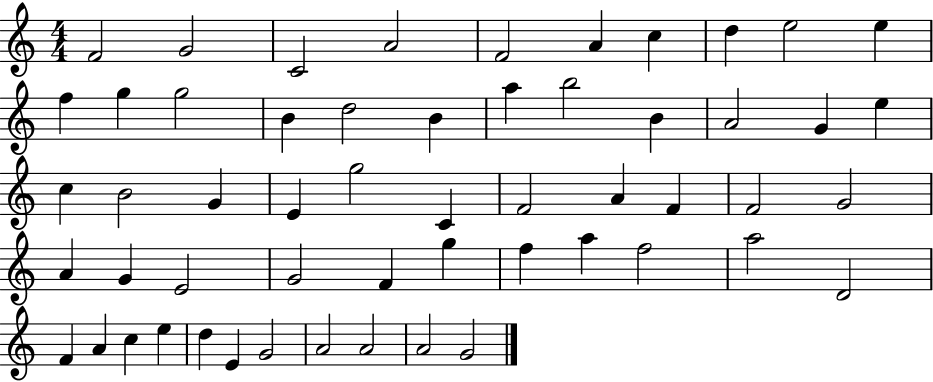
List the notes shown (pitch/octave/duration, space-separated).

F4/h G4/h C4/h A4/h F4/h A4/q C5/q D5/q E5/h E5/q F5/q G5/q G5/h B4/q D5/h B4/q A5/q B5/h B4/q A4/h G4/q E5/q C5/q B4/h G4/q E4/q G5/h C4/q F4/h A4/q F4/q F4/h G4/h A4/q G4/q E4/h G4/h F4/q G5/q F5/q A5/q F5/h A5/h D4/h F4/q A4/q C5/q E5/q D5/q E4/q G4/h A4/h A4/h A4/h G4/h